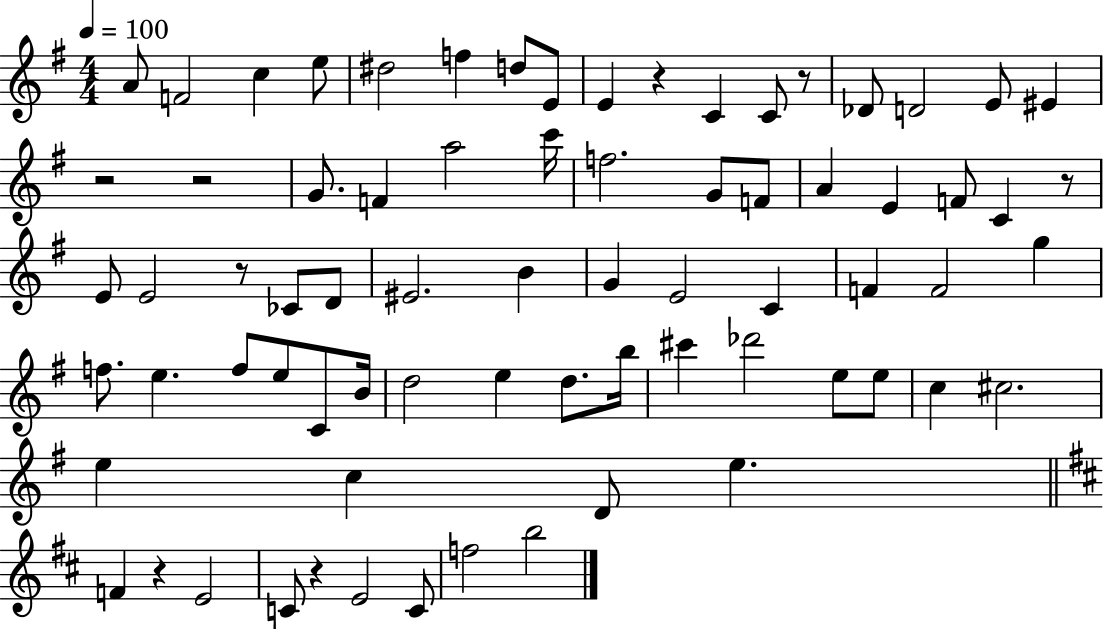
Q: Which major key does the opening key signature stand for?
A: G major